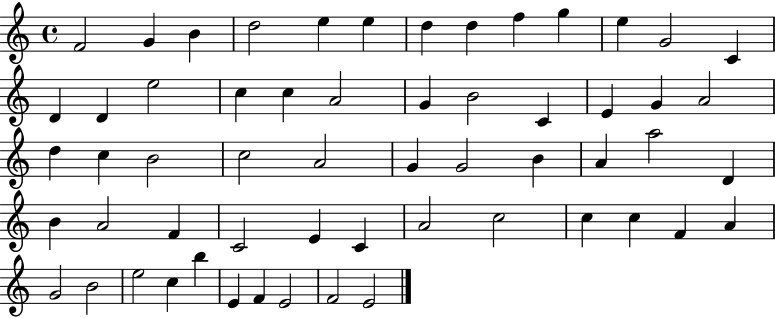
F4/h G4/q B4/q D5/h E5/q E5/q D5/q D5/q F5/q G5/q E5/q G4/h C4/q D4/q D4/q E5/h C5/q C5/q A4/h G4/q B4/h C4/q E4/q G4/q A4/h D5/q C5/q B4/h C5/h A4/h G4/q G4/h B4/q A4/q A5/h D4/q B4/q A4/h F4/q C4/h E4/q C4/q A4/h C5/h C5/q C5/q F4/q A4/q G4/h B4/h E5/h C5/q B5/q E4/q F4/q E4/h F4/h E4/h